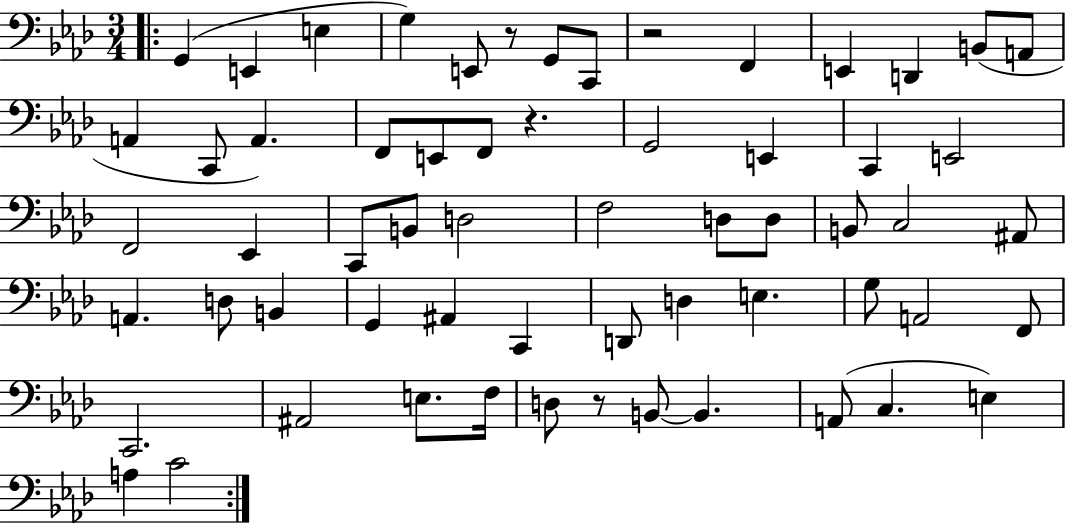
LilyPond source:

{
  \clef bass
  \numericTimeSignature
  \time 3/4
  \key aes \major
  \repeat volta 2 { \bar ".|:" g,4( e,4 e4 | g4) e,8 r8 g,8 c,8 | r2 f,4 | e,4 d,4 b,8( a,8 | \break a,4 c,8 a,4.) | f,8 e,8 f,8 r4. | g,2 e,4 | c,4 e,2 | \break f,2 ees,4 | c,8 b,8 d2 | f2 d8 d8 | b,8 c2 ais,8 | \break a,4. d8 b,4 | g,4 ais,4 c,4 | d,8 d4 e4. | g8 a,2 f,8 | \break c,2. | ais,2 e8. f16 | d8 r8 b,8~ b,4. | a,8( c4. e4) | \break a4 c'2 | }
}